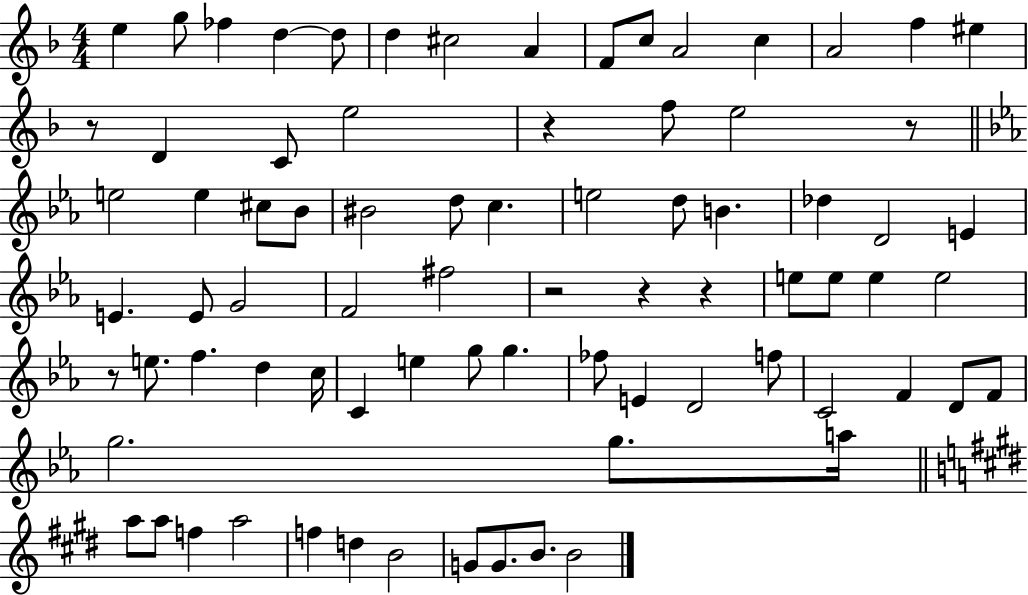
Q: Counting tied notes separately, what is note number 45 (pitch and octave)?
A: D5